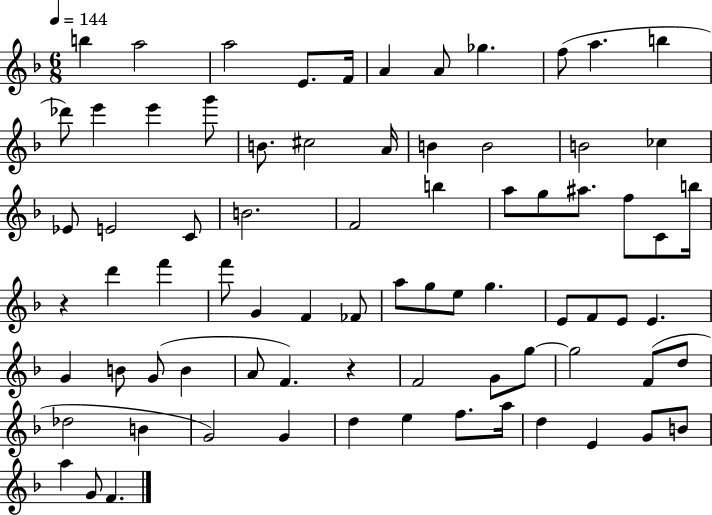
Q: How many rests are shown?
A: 2